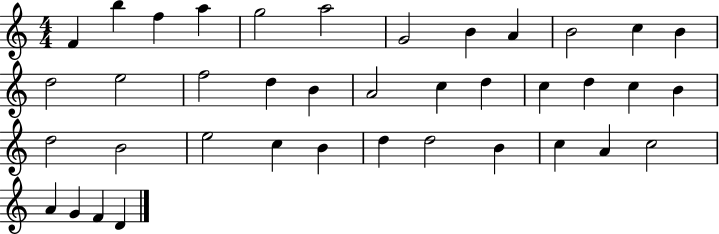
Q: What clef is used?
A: treble